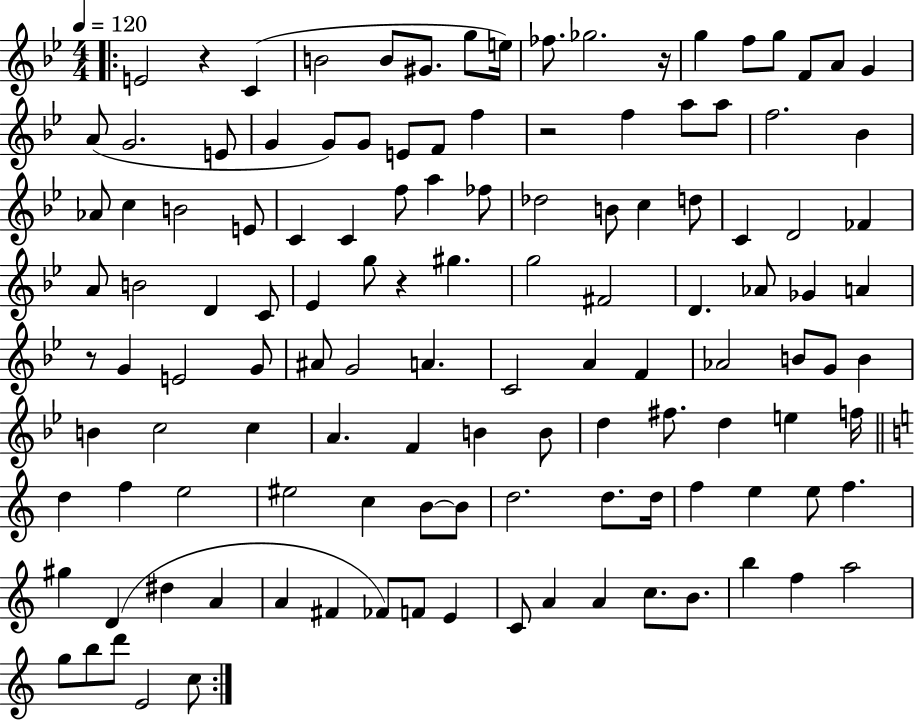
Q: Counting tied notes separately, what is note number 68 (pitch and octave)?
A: Ab4